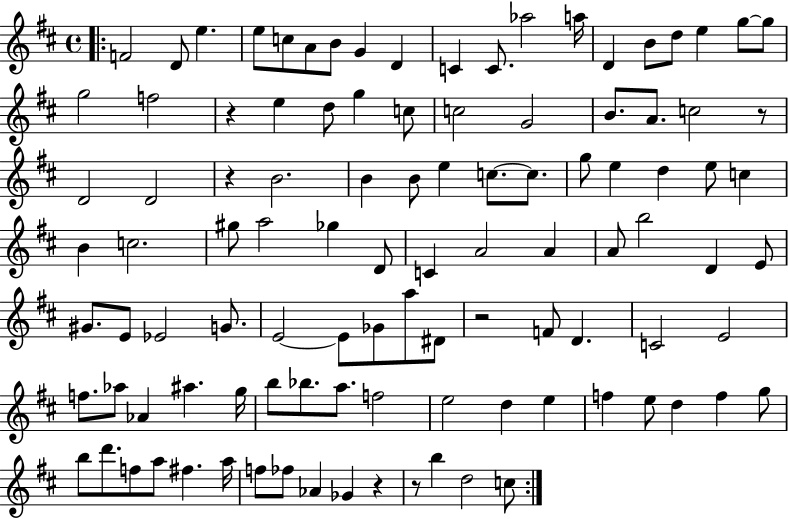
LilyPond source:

{
  \clef treble
  \time 4/4
  \defaultTimeSignature
  \key d \major
  \repeat volta 2 { \bar ".|:" f'2 d'8 e''4. | e''8 c''8 a'8 b'8 g'4 d'4 | c'4 c'8. aes''2 a''16 | d'4 b'8 d''8 e''4 g''8~ g''8 | \break g''2 f''2 | r4 e''4 d''8 g''4 c''8 | c''2 g'2 | b'8. a'8. c''2 r8 | \break d'2 d'2 | r4 b'2. | b'4 b'8 e''4 c''8.~ c''8. | g''8 e''4 d''4 e''8 c''4 | \break b'4 c''2. | gis''8 a''2 ges''4 d'8 | c'4 a'2 a'4 | a'8 b''2 d'4 e'8 | \break gis'8. e'8 ees'2 g'8. | e'2~ e'8 ges'8 a''8 dis'8 | r2 f'8 d'4. | c'2 e'2 | \break f''8. aes''8 aes'4 ais''4. g''16 | b''8 bes''8. a''8. f''2 | e''2 d''4 e''4 | f''4 e''8 d''4 f''4 g''8 | \break b''8 d'''8. f''8 a''8 fis''4. a''16 | f''8 fes''8 aes'4 ges'4 r4 | r8 b''4 d''2 c''8 | }
}